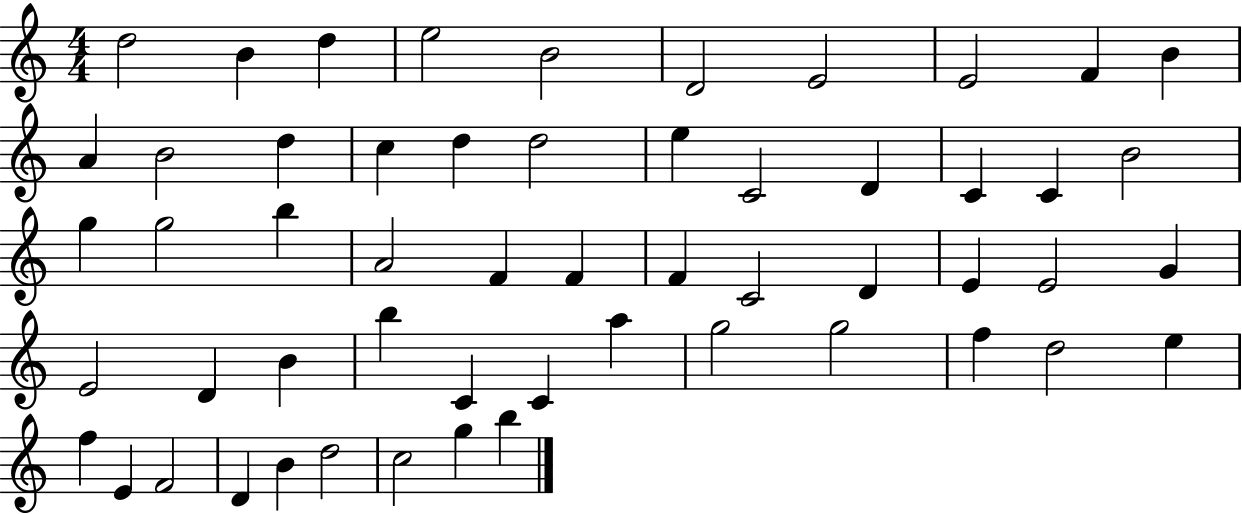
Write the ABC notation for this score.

X:1
T:
M:4/4
L:1/8
K:C
d4 B2 d2 | e4 B4 | D4 E4 | E4 F2 B2 |
A2 B4 d2 | c2 d2 d4 | e2 C4 D2 | C2 C2 B4 |
g2 g4 b2 | A4 F2 F2 | F2 C4 D2 | E2 E4 G2 |
E4 D2 B2 | b2 C2 C2 a2 | g4 g4 | f2 d4 e2 |
f2 E2 F4 | D2 B2 d4 | c4 g2 b2 |]